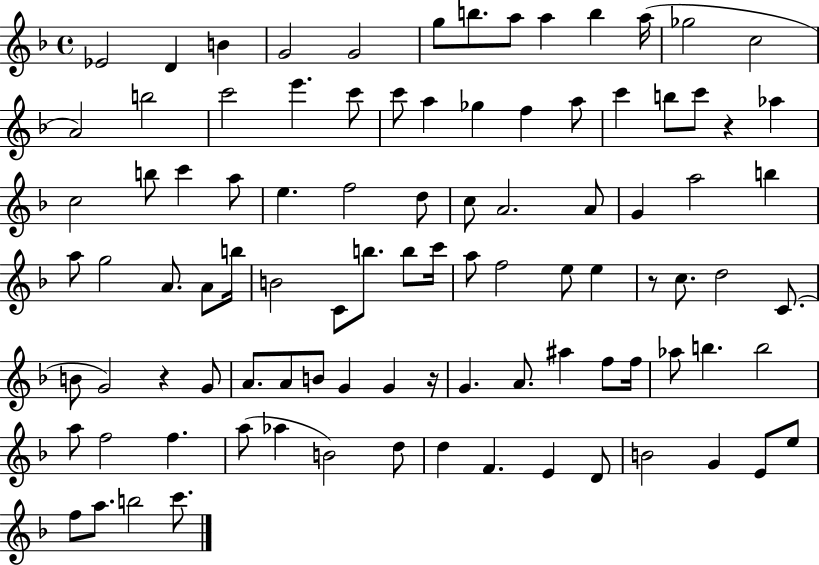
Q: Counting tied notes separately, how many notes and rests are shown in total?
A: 96